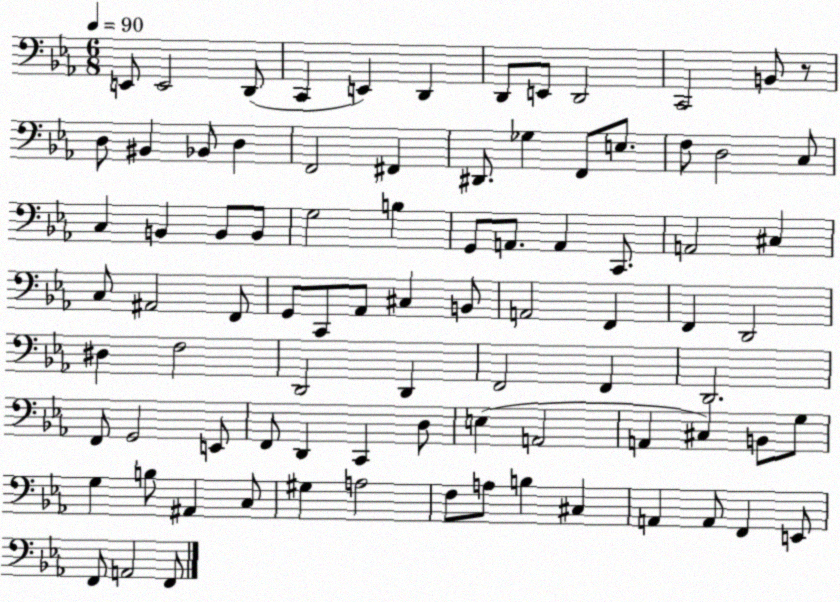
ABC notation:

X:1
T:
M:6/8
L:1/8
Q:1/4=90
K:Eb clef=bass
=E,, =E,,4 (D,, | C,,2 =E,,2) D,,2 | D,, =E,, D,,4 | C,,4 =B,, z |
D, ^B,,2 _B,, D,2 | F,,4 ^F,,2 | ^D,,3/2 _G,2 F,, =E,3/2 | F, D,4 C, |
C,2 =B,,2 =B,, =B,, | G,4 =B,2 | G,, =A,,3/2 =A,,2 C,,3/2 | =A,,4 ^C,2 |
C, ^A,,4 F,, | G,, C,, A,, ^C,2 =B,, | =A,,4 F,,2 | F,,2 D,,4 |
^D,2 F,4 | D,,4 D,,2 | F,,4 F,,2 | D,,6 |
F,, G,,4 =E,, | F,, D,,2 C,,2 D, | (=E,2 =A,,4 | =A,,2 ^C,2) =B,, G, |
G,2 =B, ^A,,2 C, | ^G,2 =A,4 | F, =A, =B,2 ^C,2 | =A,,2 =A,, F,,2 =E,, |
F,, =A,,4 F,, |]